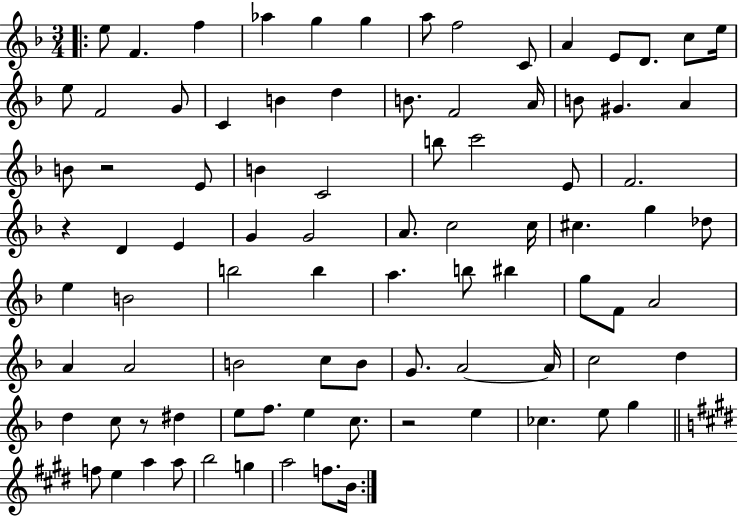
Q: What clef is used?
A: treble